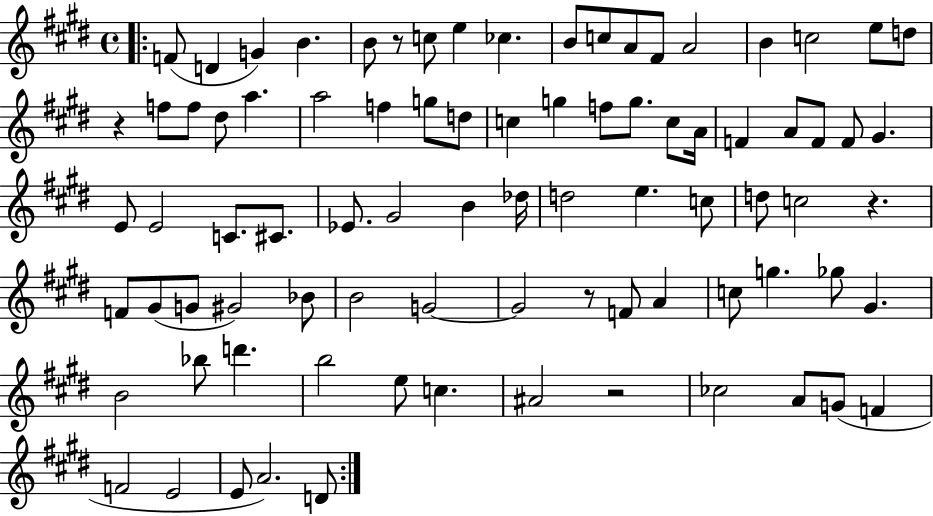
{
  \clef treble
  \time 4/4
  \defaultTimeSignature
  \key e \major
  \repeat volta 2 { \bar ".|:" f'8( d'4 g'4) b'4. | b'8 r8 c''8 e''4 ces''4. | b'8 c''8 a'8 fis'8 a'2 | b'4 c''2 e''8 d''8 | \break r4 f''8 f''8 dis''8 a''4. | a''2 f''4 g''8 d''8 | c''4 g''4 f''8 g''8. c''8 a'16 | f'4 a'8 f'8 f'8 gis'4. | \break e'8 e'2 c'8. cis'8. | ees'8. gis'2 b'4 des''16 | d''2 e''4. c''8 | d''8 c''2 r4. | \break f'8 gis'8( g'8 gis'2) bes'8 | b'2 g'2~ | g'2 r8 f'8 a'4 | c''8 g''4. ges''8 gis'4. | \break b'2 bes''8 d'''4. | b''2 e''8 c''4. | ais'2 r2 | ces''2 a'8 g'8( f'4 | \break f'2 e'2 | e'8 a'2.) d'8 | }
}